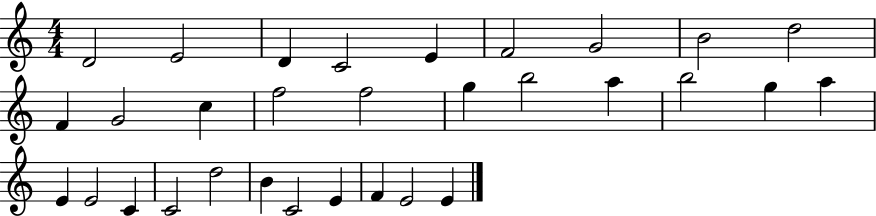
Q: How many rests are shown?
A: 0